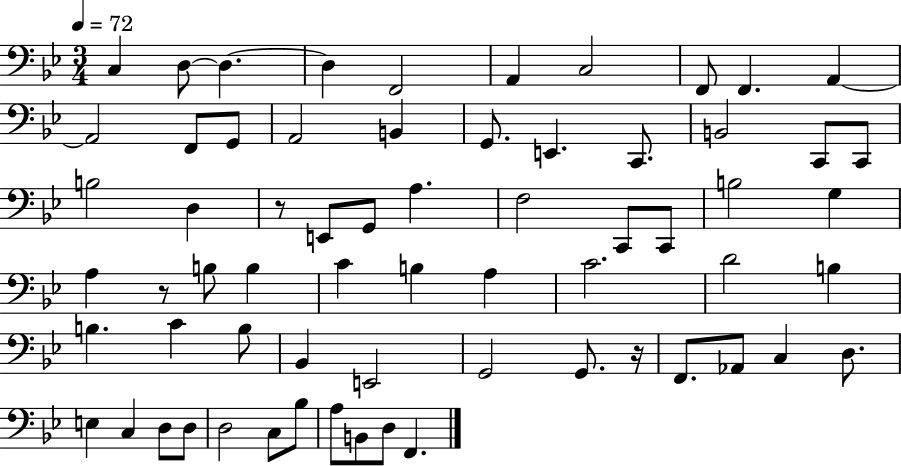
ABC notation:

X:1
T:
M:3/4
L:1/8
Q:1/4=72
K:Bb clef=bass
C,2 D,- D,3- | D,2 F,,4 | A,,2 C,4 | F,, F,,3 A,,2- |
A,,4 F,, G,, | A,,4 =B,,2 | G,,3/2 =E,,3 C,,3/2 | =B,,4 C,, C,, |
=B,4 D,2 | z =E,, G,, A,3 | F,4 C,, C,, | =B,4 G,2 |
A,2 z =B, =B,2 | C2 =B,2 A,2 | C6 | D4 =B,2 |
=B,3 C2 =B, | B,,2 =E,,4 | G,,4 G,,3/2 z/2 | F,,3/2 _A,, C,2 D,3/2 |
=E,2 C,2 D, D, | D,4 C, B, | A, =B,, D, F,,3 |]